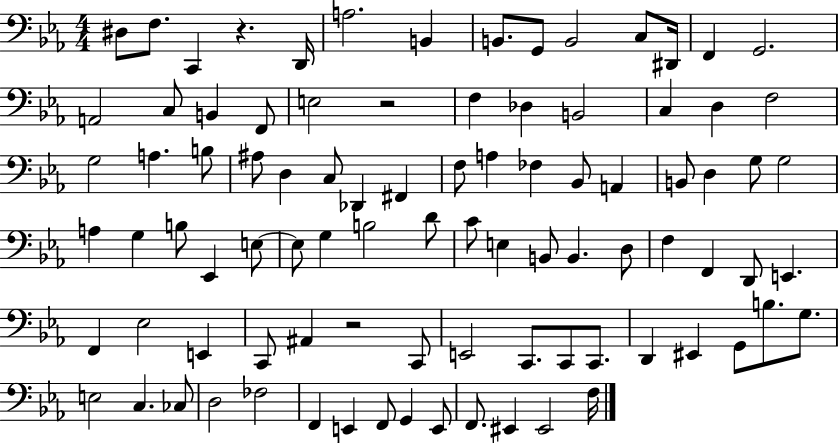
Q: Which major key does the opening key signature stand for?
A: Eb major